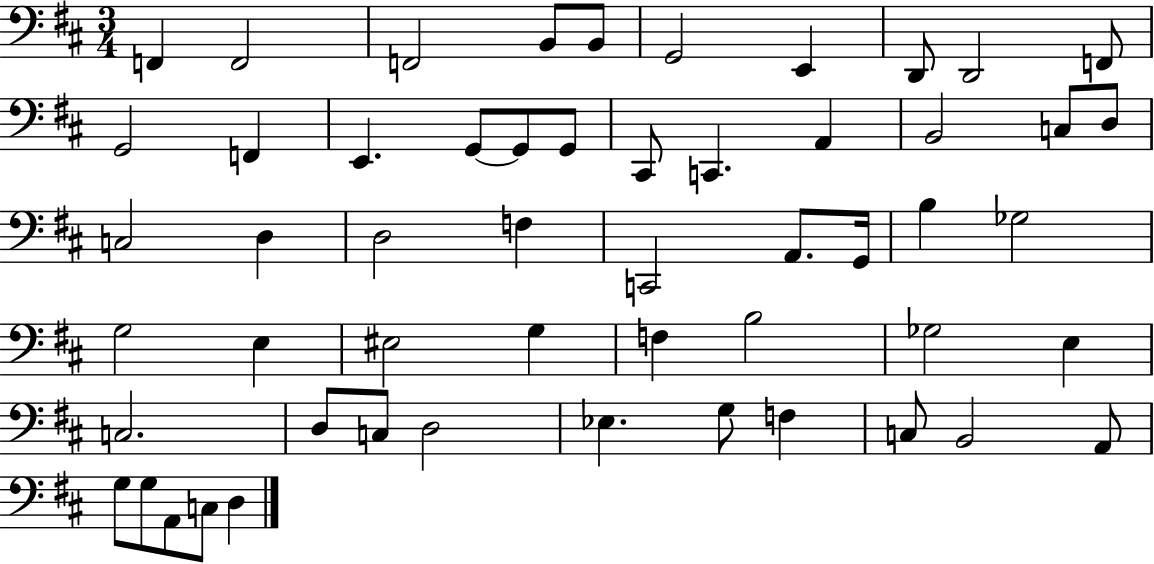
F2/q F2/h F2/h B2/e B2/e G2/h E2/q D2/e D2/h F2/e G2/h F2/q E2/q. G2/e G2/e G2/e C#2/e C2/q. A2/q B2/h C3/e D3/e C3/h D3/q D3/h F3/q C2/h A2/e. G2/s B3/q Gb3/h G3/h E3/q E#3/h G3/q F3/q B3/h Gb3/h E3/q C3/h. D3/e C3/e D3/h Eb3/q. G3/e F3/q C3/e B2/h A2/e G3/e G3/e A2/e C3/e D3/q